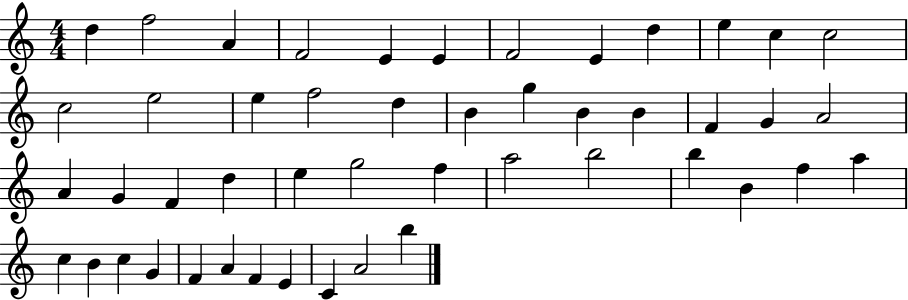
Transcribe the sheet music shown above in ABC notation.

X:1
T:
M:4/4
L:1/8
K:C
d2 f4 A2 | F4 E2 E2 | F4 E2 d2 | e2 c2 c4 |
c4 e4 | e2 f4 d2 | B2 g2 B2 B2 | F2 G2 A4 |
A2 G2 F2 d2 | e2 g4 f2 | a4 b4 | b2 B2 f2 a2 |
c2 B2 c2 G2 | F2 A2 F2 E2 | C2 A4 b2 |]